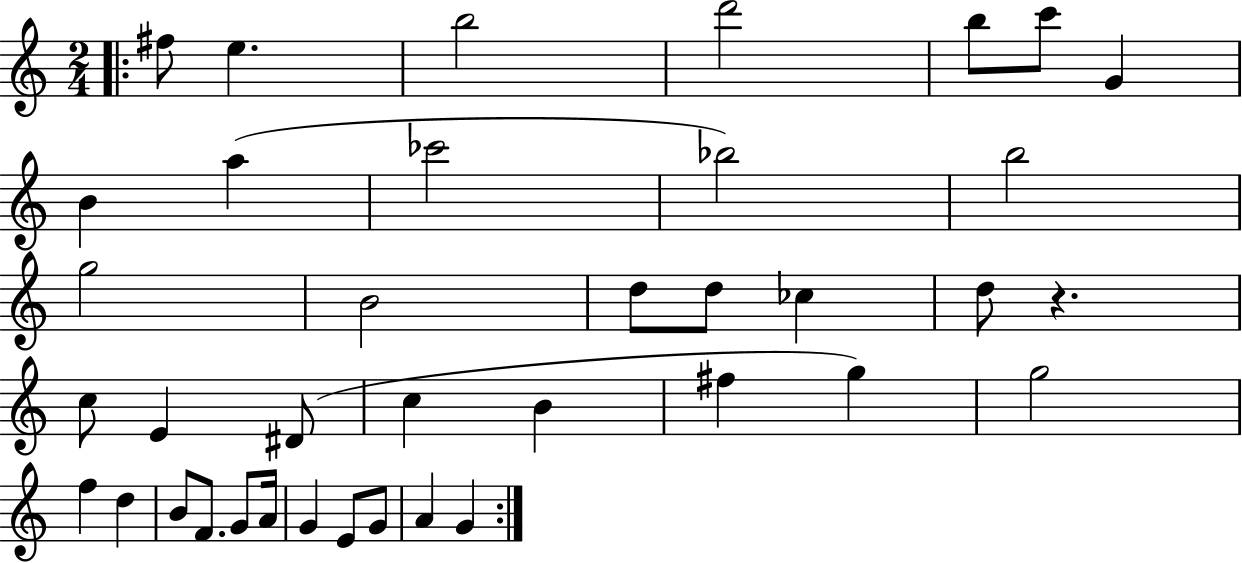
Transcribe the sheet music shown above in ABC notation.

X:1
T:
M:2/4
L:1/8
K:C
|: ^f e3 | b4 | d'4 | b c' G2 |
B2 (a2 | _c'4 | _b4) | b4 |
g4 | B4 | d d _c2 | d z3 |
c E2 (^D | c2 B2 | ^f2 g2) | g4 |
f2 d2 | B F3/2 G A/2 | G2 E G | A2 G2 :|